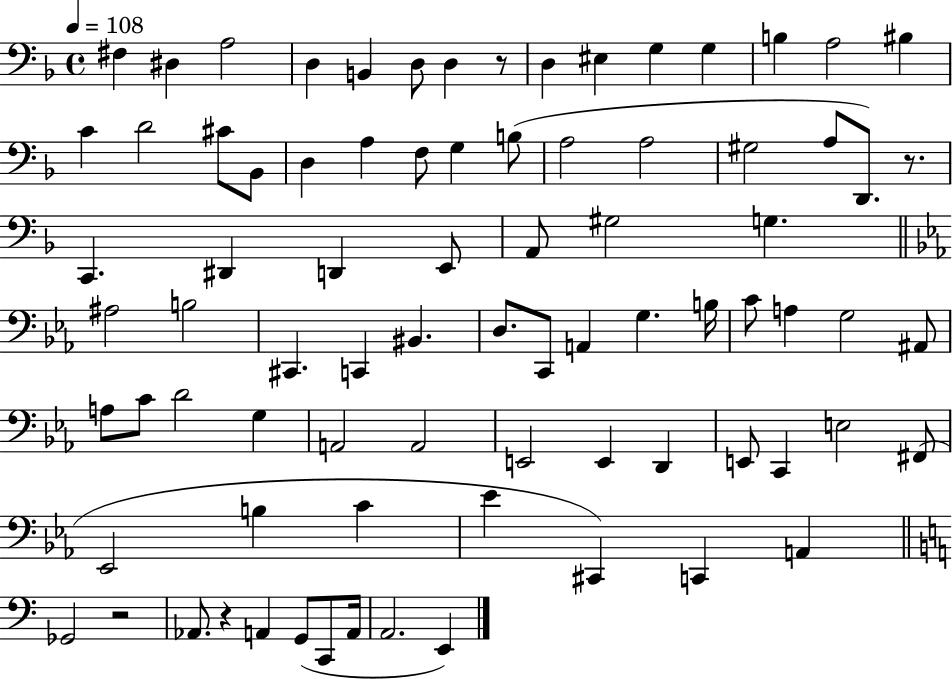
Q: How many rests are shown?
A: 4